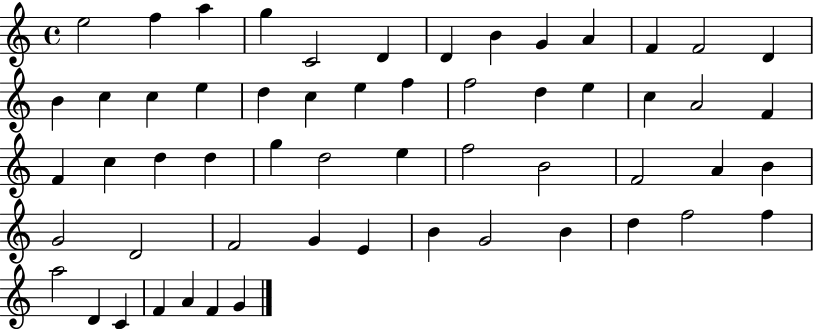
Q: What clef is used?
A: treble